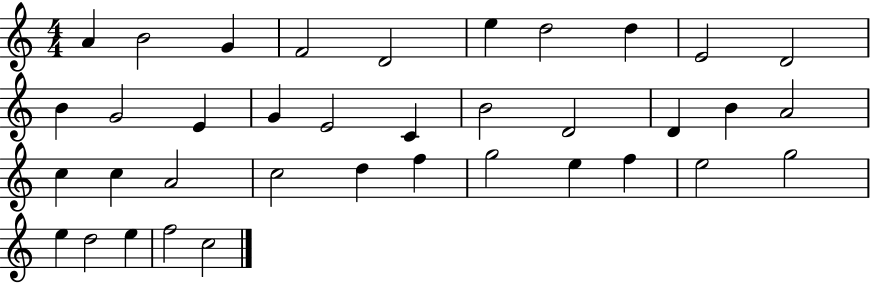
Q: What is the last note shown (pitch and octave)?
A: C5